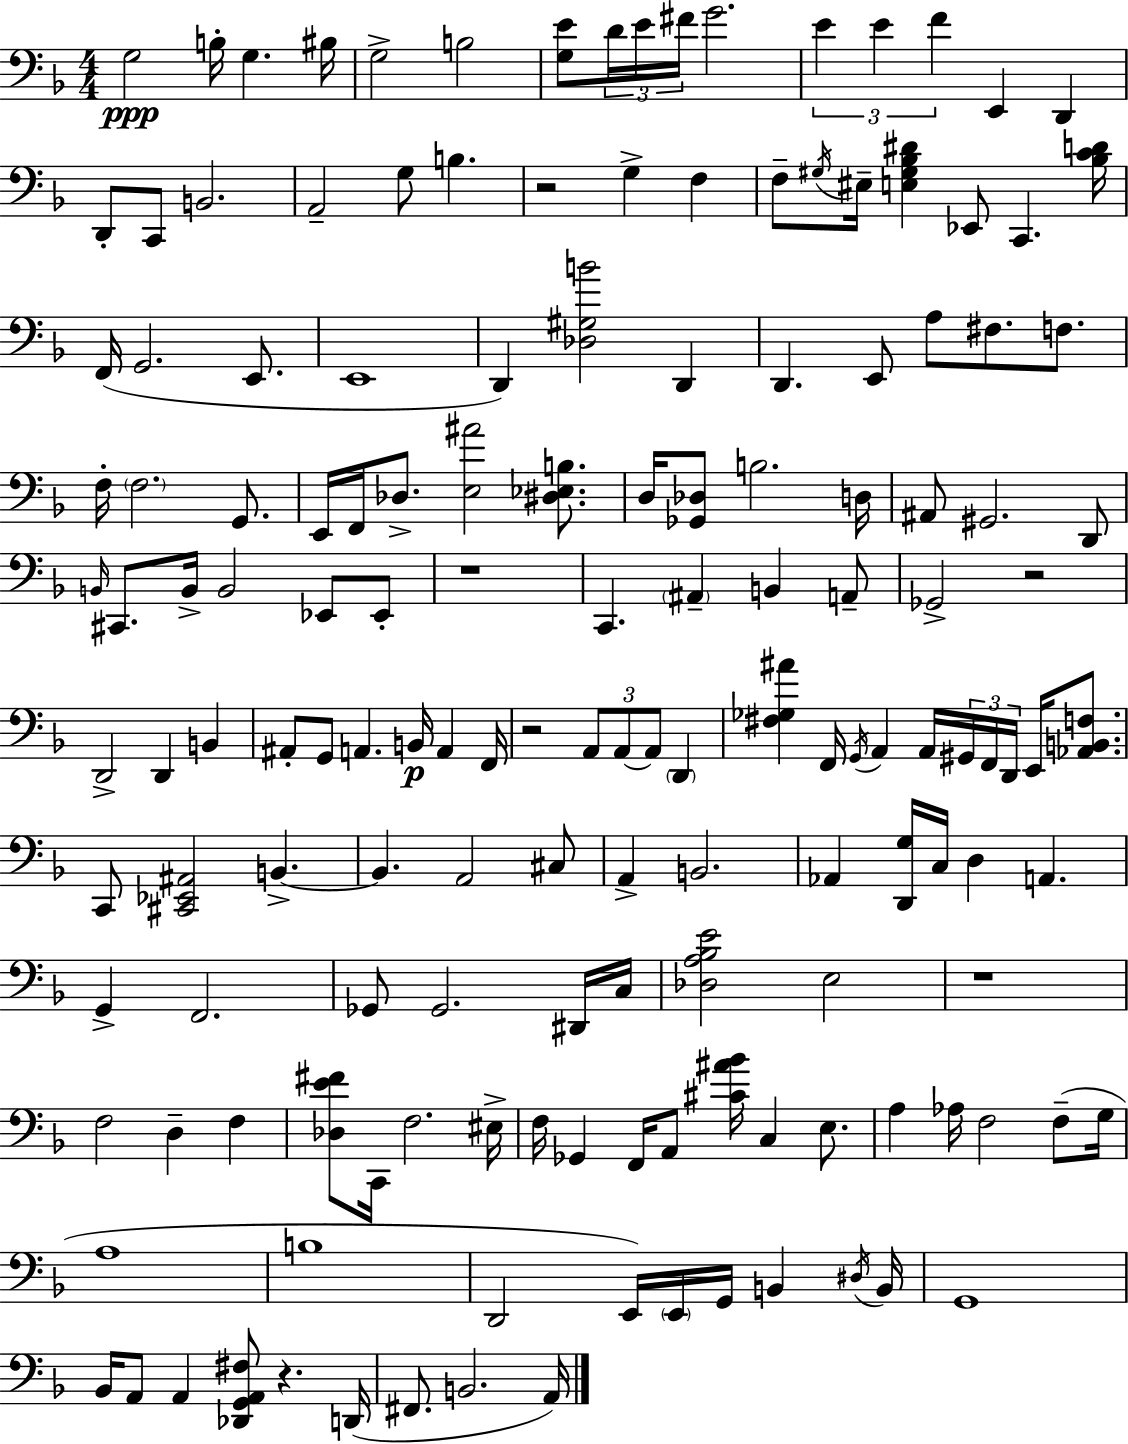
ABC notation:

X:1
T:
M:4/4
L:1/8
K:Dm clef=bass
!ppp!G,4 .=B,/2 G,3 ^B,/2 | !accent!G,4 =B,4 | [G,E] (3D/2 E/2 ^F/2 G6 | (3E2 E2 F2 E,,2 D,,2 |
.D,, C,, =B,,6 | !tenuto!A,,4 G, =B,3 | z4 !accent!G,2 F,2 | !tenuto!F, {/^G,/2} !tenuto!^E,/2 [=E,^G,B,^D]2 _E,, C,,3 [B,C=D]/2 |
(F,,/2 G,,6 E,,3/2 | E,,8 | D,,2) [_D,^G,=B]4 =D,,2 | D,,3 E,, A, ^F,3/2 =F,3/2 |
.F,/2 F,6 G,,3/2 | E,,/2 F,,/2 !accent!_D,3/2 [E,^A]4 [^D,_E,=B,]3/2 | D,/2 [_G,,_D,] =B,6 =D,/2 | ^A,, ^G,,6 D,, |
{=B,,/2} ^C,,3/2 !accent!=B,,/2 =B,,4 _E,, ._E,, | z8 | C,,3 !tenuto!^A,,2 =B,,2 !tenuto!=A,, | !accent!_G,,4 z4 |
!accent!D,,4 D,,2 =B,,2 | .^A,, G,, =A,,3 !p!=B,,/2 =A,,2 F,,/2 | z4 (3A,, A,,- A,, D,,2 | [^F,_G,^A]2 =F,,/2 {/=G,,/2} =A,,2 =A,,/2 (3^G,,/2 =F,,/2 D,,/2 E,,/2 [_A,,=B,,=F,]3/2 |
C,, [^C,,_E,,^A,,]4 !accent!=B,,3- | =B,,3 A,,4 ^C, | !accent!A,,2 =B,,6 | _A,,2 [D,,G,]/2 C,/2 D,2 =A,,3 |
!accent!G,,2 F,,6 | _G,, _G,,6 ^D,,/2 C,/2 | [_D,A,B,E]4 E,4 | z8 |
F,4 !tenuto!D,2 F,2 | [_D,E^F] C,,/2 =F,6 !accent!^E,/2 | F,/2 _G,,2 F,,/2 A,, [^C^AB]/2 =C,2 E,3/2 | A,2 _A,/2 F,4 (!tenuto!F, G,/2 |
A,8 | =B,8 | D,,4 E,,/2) E,,/2 G,,/2 =B,,2 {/^D,/2} =B,,/2 | G,,8 |
B,,/2 A,, A,,2 [_D,,G,,A,,^F,] z3 (=D,,/2 | ^F,,3/2 =B,,6 A,,/2) |]